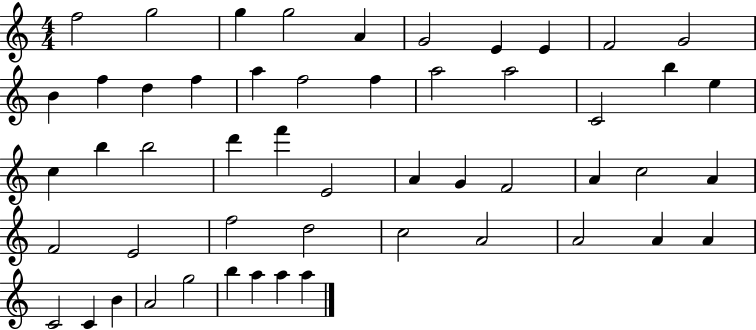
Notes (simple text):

F5/h G5/h G5/q G5/h A4/q G4/h E4/q E4/q F4/h G4/h B4/q F5/q D5/q F5/q A5/q F5/h F5/q A5/h A5/h C4/h B5/q E5/q C5/q B5/q B5/h D6/q F6/q E4/h A4/q G4/q F4/h A4/q C5/h A4/q F4/h E4/h F5/h D5/h C5/h A4/h A4/h A4/q A4/q C4/h C4/q B4/q A4/h G5/h B5/q A5/q A5/q A5/q